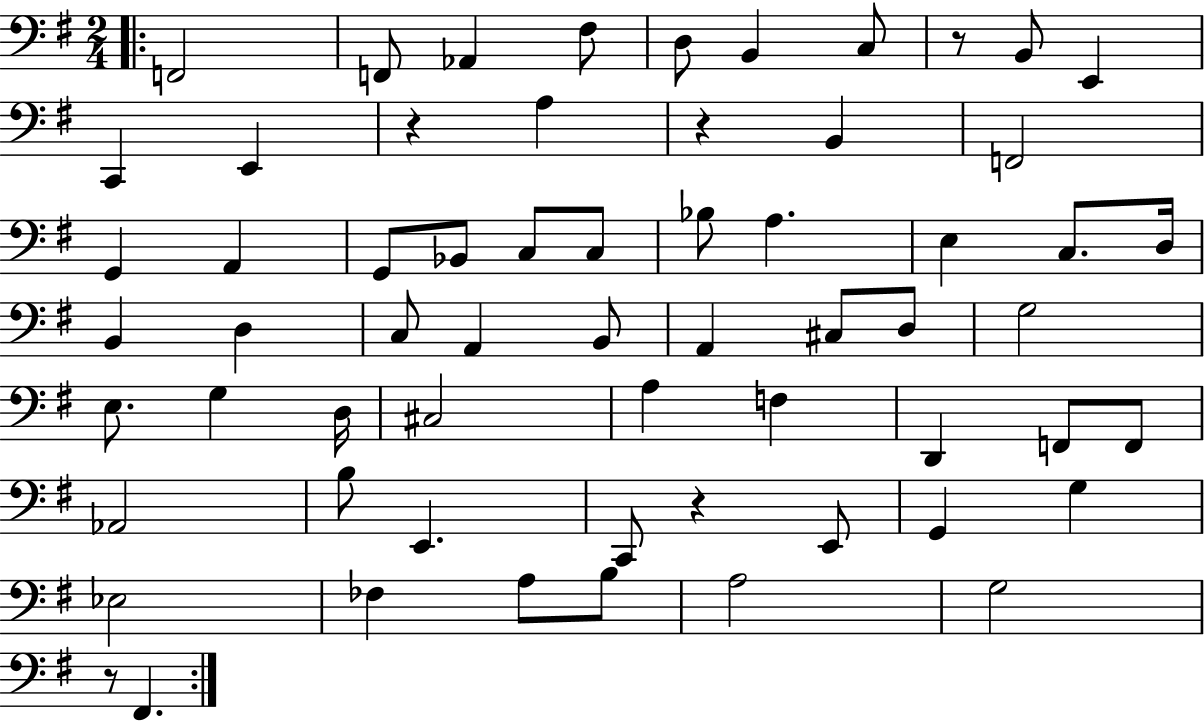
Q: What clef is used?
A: bass